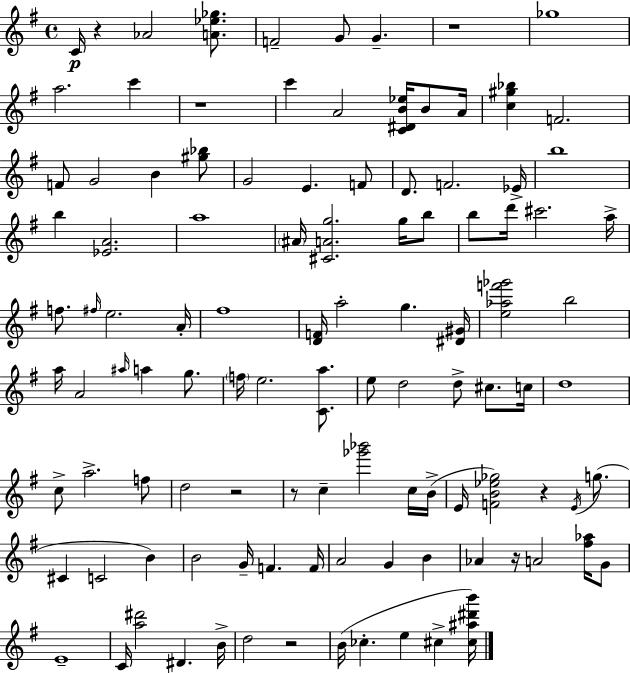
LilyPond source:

{
  \clef treble
  \time 4/4
  \defaultTimeSignature
  \key g \major
  c'16\p r4 aes'2 <a' ees'' ges''>8. | f'2-- g'8 g'4.-- | r1 | ges''1 | \break a''2. c'''4 | r1 | c'''4 a'2 <c' dis' b' ees''>16 b'8 a'16 | <c'' gis'' bes''>4 f'2. | \break f'8 g'2 b'4 <gis'' bes''>8 | g'2 e'4. f'8 | d'8. f'2. ees'16-> | b''1 | \break b''4 <ees' a'>2. | a''1 | \parenthesize ais'16 <cis' a' g''>2. g''16 b''8 | b''8 d'''16 cis'''2. a''16-> | \break f''8. \grace { fis''16 } e''2. a'16-. | fis''1 | <d' f'>16 a''2-. g''4. <dis' gis'>16 | <e'' aes'' f''' ges'''>2 b''2 | \break a''16 a'2 \grace { ais''16 } a''4 g''8. | \parenthesize f''16 e''2. <c' a''>8. | e''8 d''2 d''8-> cis''8. c''16 | d''1 | \break c''8-> a''2.-> f''8 | d''2 r2 | r8 c''4-- <ges''' bes'''>2 c''16 b'16->( | e'16 <f' b' ees'' ges''>2) r4 \acciaccatura { e'16 }( g''8. | \break cis'4 c'2 b'4) | b'2 g'16-- f'4. f'16 | a'2 g'4 b'4 | aes'4 r16 a'2 <fis'' aes''>16 g'8 | \break e'1-- | c'16 <a'' dis'''>2 dis'4. b'16-> | d''2 r2 | b'16( ces''4.-. e''4 cis''4-> <cis'' ais'' dis''' b'''>16) | \break \bar "|."
}